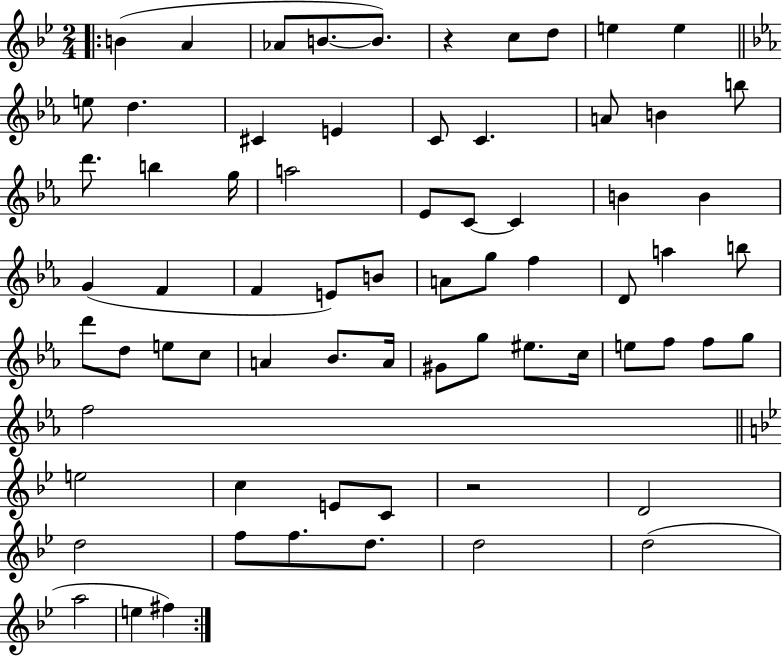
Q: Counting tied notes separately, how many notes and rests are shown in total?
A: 70